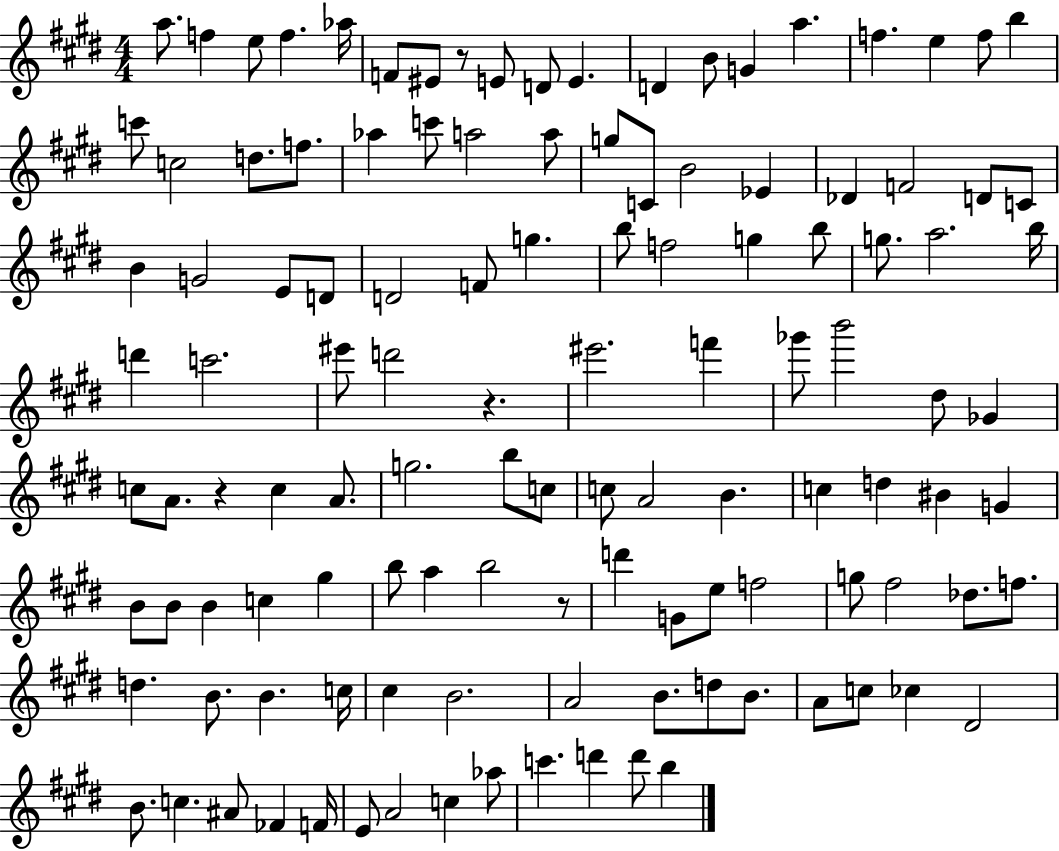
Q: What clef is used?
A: treble